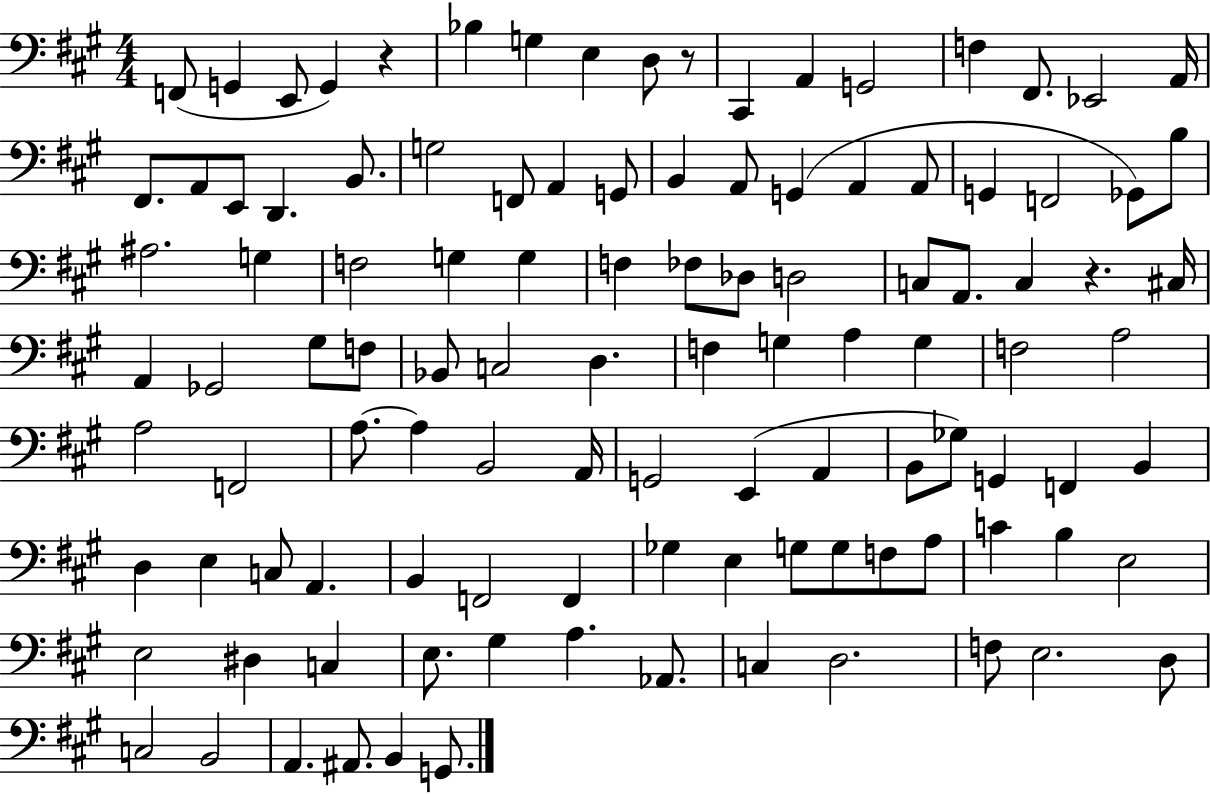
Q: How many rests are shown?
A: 3